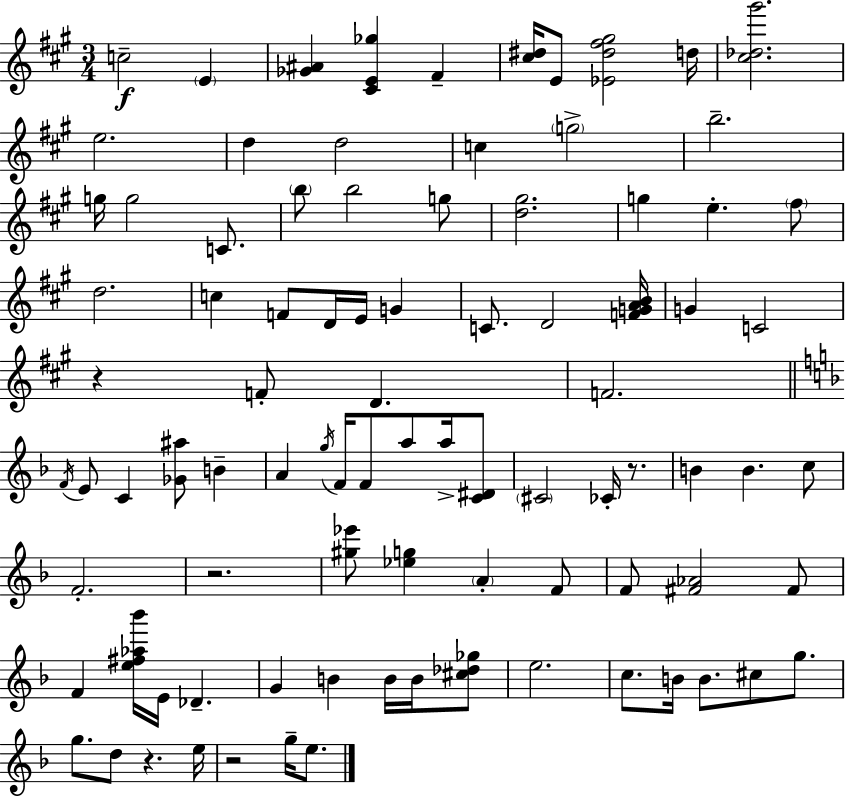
C5/h E4/q [Gb4,A#4]/q [C#4,E4,Gb5]/q F#4/q [C#5,D#5]/s E4/e [Eb4,D#5,F#5,G#5]/h D5/s [C#5,Db5,G#6]/h. E5/h. D5/q D5/h C5/q G5/h B5/h. G5/s G5/h C4/e. B5/e B5/h G5/e [D5,G#5]/h. G5/q E5/q. F#5/e D5/h. C5/q F4/e D4/s E4/s G4/q C4/e. D4/h [F4,G4,A4,B4]/s G4/q C4/h R/q F4/e D4/q. F4/h. {F4/s} E4/e C4/q [Gb4,A#5]/e B4/q A4/q {G5/s} F4/s F4/e A5/e A5/s [C4,D#4]/e C#4/h Cb4/s R/e. B4/q B4/q. C5/e F4/h. R/h. [G#5,Eb6]/e [Eb5,G5]/q A4/q F4/e F4/e [F#4,Ab4]/h F#4/e F4/q [E5,F#5,Ab5,Bb6]/s E4/s Db4/q. G4/q B4/q B4/s B4/s [C#5,Db5,Gb5]/e E5/h. C5/e. B4/s B4/e. C#5/e G5/e. G5/e. D5/e R/q. E5/s R/h G5/s E5/e.